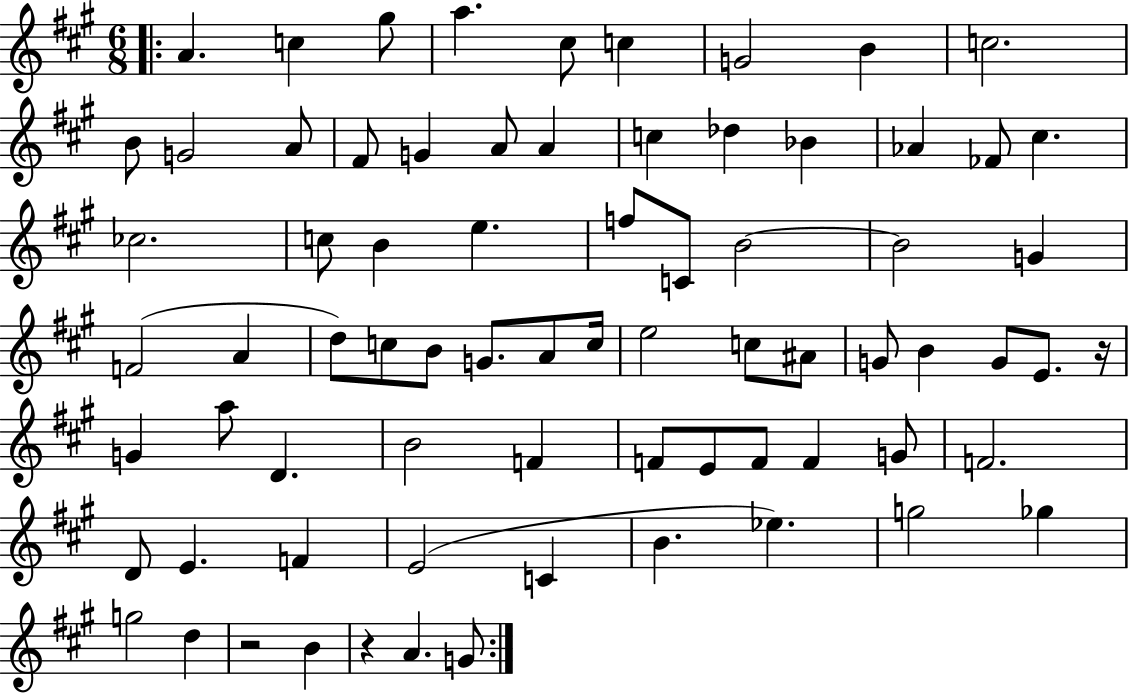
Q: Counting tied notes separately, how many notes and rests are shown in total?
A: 74